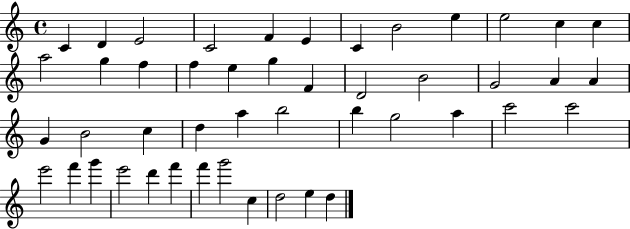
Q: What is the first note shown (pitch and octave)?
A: C4